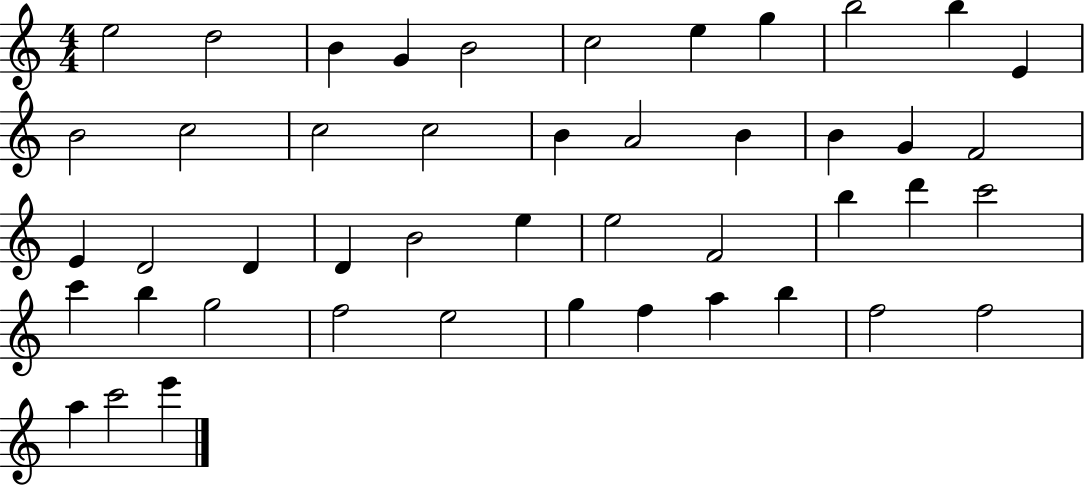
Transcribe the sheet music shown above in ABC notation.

X:1
T:
M:4/4
L:1/8
K:C
e4 d4 | B2 G2 B4 | c4 e2 g2 | b4 b2 E2 |
B4 c4 | c4 c4 | B2 A4 B2 | B2 G2 F4 |
E2 D4 D2 | D2 B4 e2 | e4 F4 | b2 d'2 c'4 |
c'2 b2 g4 | f4 e4 | g2 f2 a2 b2 | f4 f4 |
a2 c'4 e'2 |]